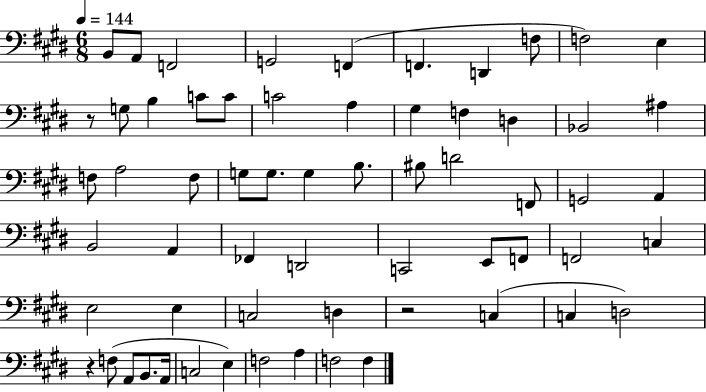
B2/e A2/e F2/h G2/h F2/q F2/q. D2/q F3/e F3/h E3/q R/e G3/e B3/q C4/e C4/e C4/h A3/q G#3/q F3/q D3/q Bb2/h A#3/q F3/e A3/h F3/e G3/e G3/e. G3/q B3/e. B#3/e D4/h F2/e G2/h A2/q B2/h A2/q Fb2/q D2/h C2/h E2/e F2/e F2/h C3/q E3/h E3/q C3/h D3/q R/h C3/q C3/q D3/h R/q F3/e A2/e B2/e. A2/s C3/h E3/q F3/h A3/q F3/h F3/q